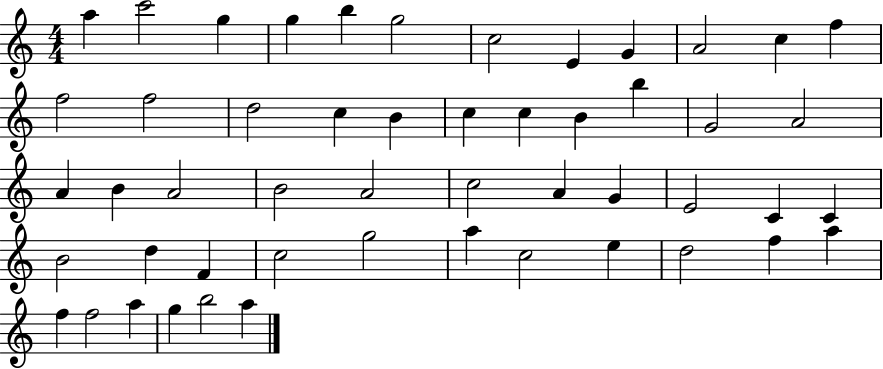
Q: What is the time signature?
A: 4/4